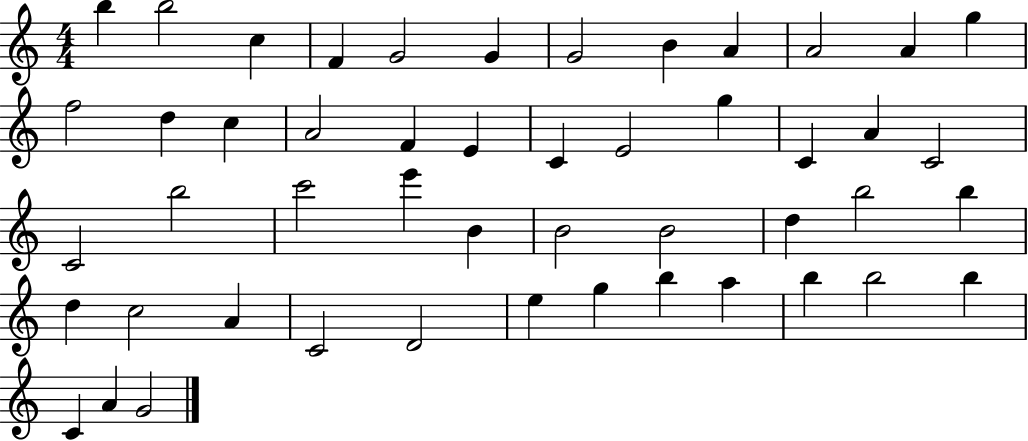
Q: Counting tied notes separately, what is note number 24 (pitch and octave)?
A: C4